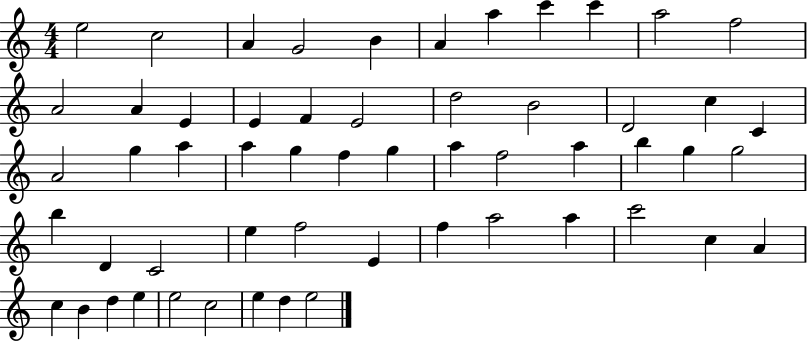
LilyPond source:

{
  \clef treble
  \numericTimeSignature
  \time 4/4
  \key c \major
  e''2 c''2 | a'4 g'2 b'4 | a'4 a''4 c'''4 c'''4 | a''2 f''2 | \break a'2 a'4 e'4 | e'4 f'4 e'2 | d''2 b'2 | d'2 c''4 c'4 | \break a'2 g''4 a''4 | a''4 g''4 f''4 g''4 | a''4 f''2 a''4 | b''4 g''4 g''2 | \break b''4 d'4 c'2 | e''4 f''2 e'4 | f''4 a''2 a''4 | c'''2 c''4 a'4 | \break c''4 b'4 d''4 e''4 | e''2 c''2 | e''4 d''4 e''2 | \bar "|."
}